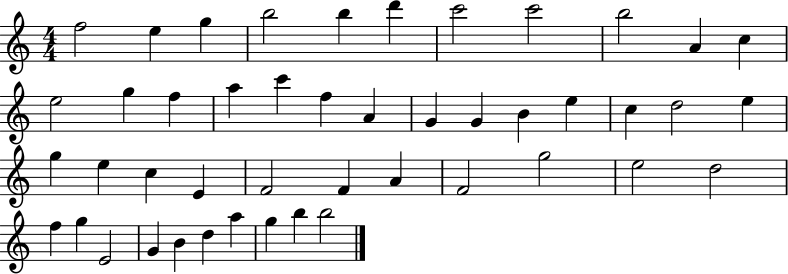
F5/h E5/q G5/q B5/h B5/q D6/q C6/h C6/h B5/h A4/q C5/q E5/h G5/q F5/q A5/q C6/q F5/q A4/q G4/q G4/q B4/q E5/q C5/q D5/h E5/q G5/q E5/q C5/q E4/q F4/h F4/q A4/q F4/h G5/h E5/h D5/h F5/q G5/q E4/h G4/q B4/q D5/q A5/q G5/q B5/q B5/h